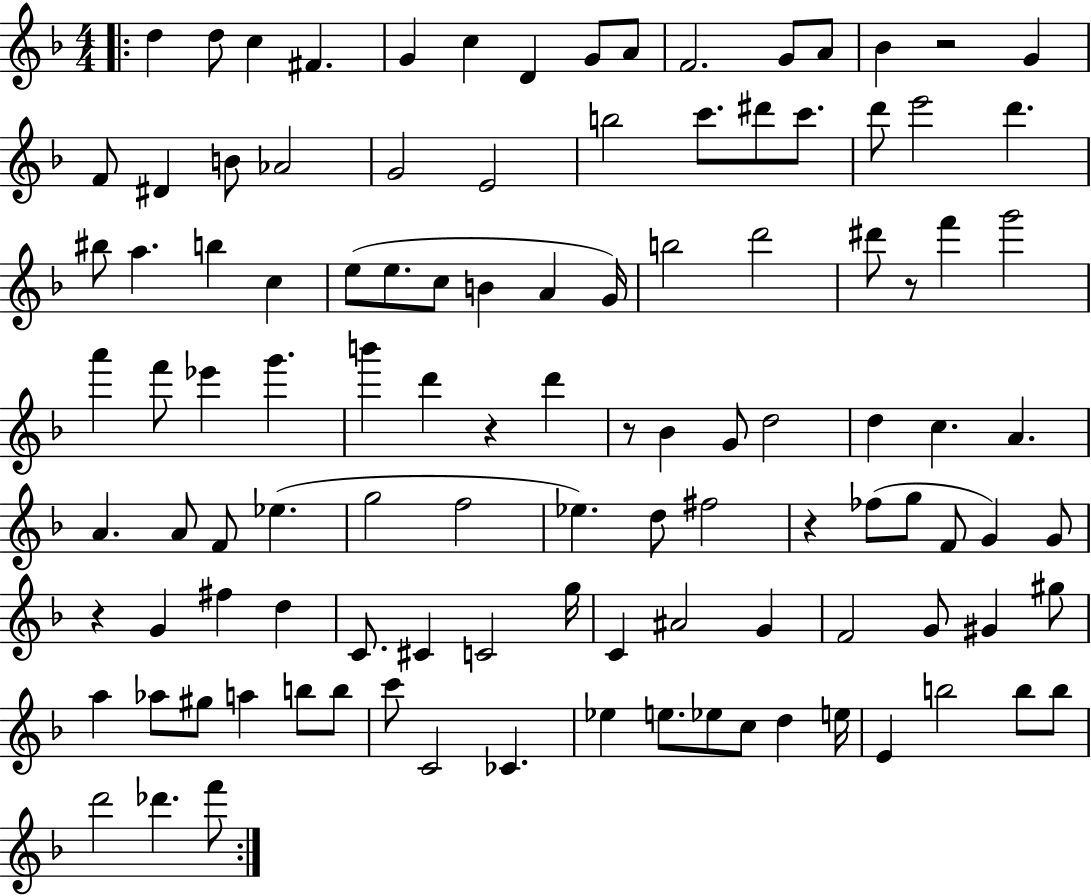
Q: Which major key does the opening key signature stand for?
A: F major